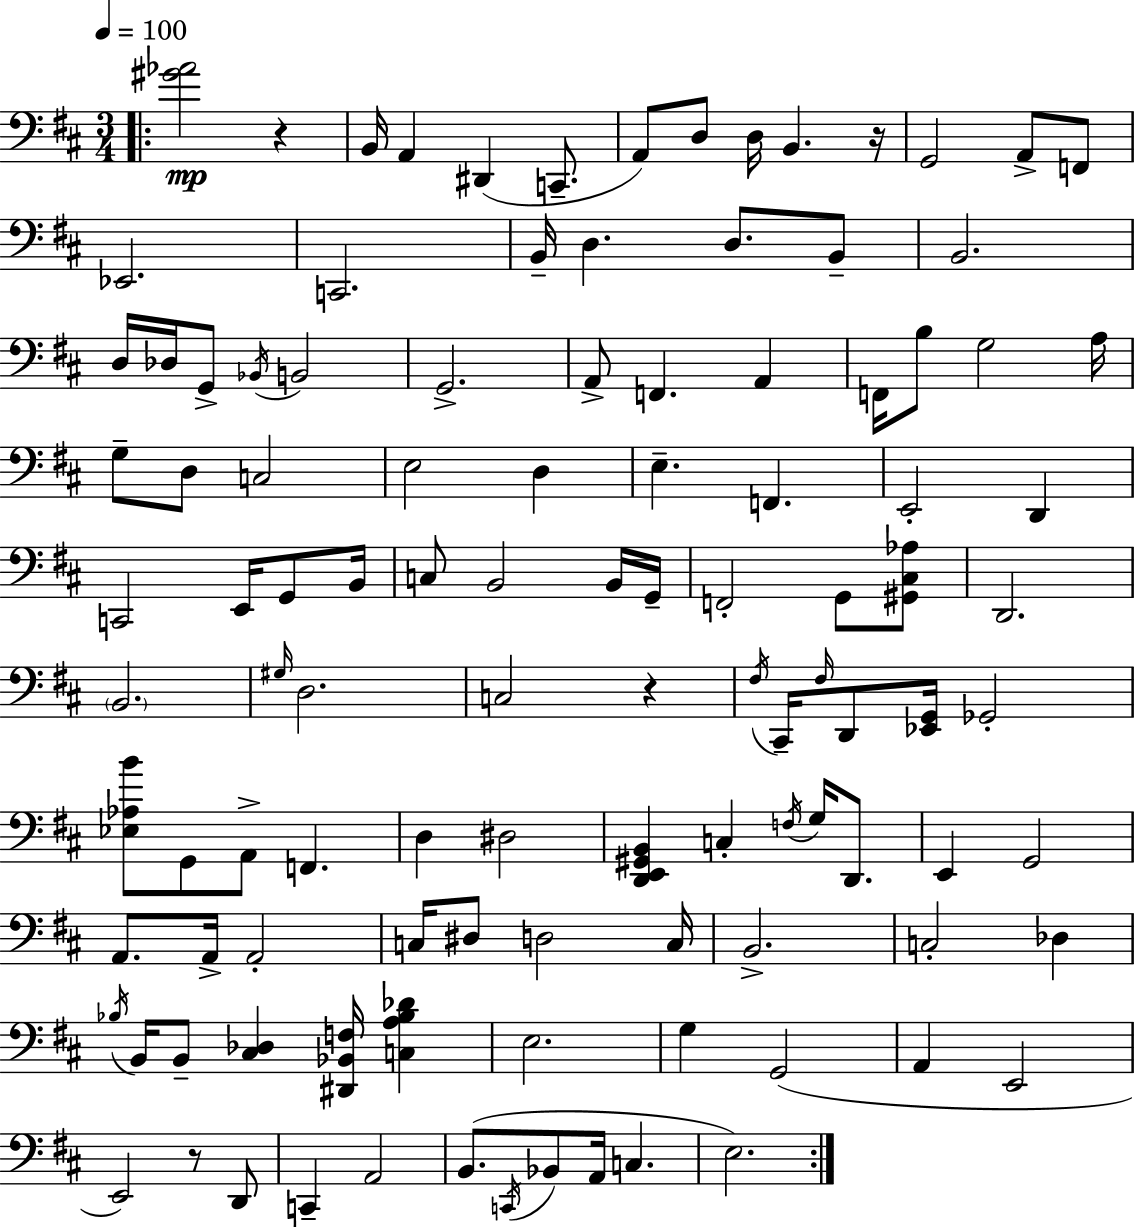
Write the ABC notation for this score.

X:1
T:
M:3/4
L:1/8
Q:1/4=100
K:D clef=bass
|: !mp![^G_A]4 z2 | B,,/2 A,,2 (^D,,2 !tenuto!=C,,3/2 | A,,) D, D,/2 B,,3 z/2 | G,,4 !accent!A,, =F,, |
_E,,6 | =C,,6 | !tenuto!B,,/2 D,3 D,3/2 !tenuto!B,, | B,,6 |
D,/2 _D,/2 !accent!G,, {/_B,,/2} =B,,4 | !accent!G,,6 | !accent!A,, =F,,3 A,,2 | =F,,/2 B, G,4 A,/2 |
!tenuto!G, D, =C,4 | E,4 D,2 | !tenuto!E,3 =F,,3 | .E,,4 D,,2 |
=C,,4 E,,/2 G,, B,,/2 | =C, B,,4 B,,/2 !tenuto!G,,/2 | .=F,,4 G,, [^G,,C,_A,] | D,,6 |
B,,6 | {^G,/2} D,6 | =C,4 z2 | {/F,/2} !tenuto!C,,/2 {F,/2} D,, [_E,,G,,]/2 ._G,,4 |
[_E,_A,B] G,, !accent!=A,, =F,,3 | D,2 ^D,4 | [D,,E,,^G,,B,,]2 .=C,2 {/=F,/2} =G,/2 D,,3/2 | E,,2 G,,4 |
A,,3/2 !accent!A,,/2 .A,,4 | =C,/2 ^D, =D,4 =C,/2 | !accent!B,,6 | .=C,4 _D,2 |
{/_B,/2} =B,,/2 !tenuto!=B,, [C,_D,]2 [^D,,_B,,=F,]/2 [=C,A,_B,_D]2 | E,6 | G,2 (G,,4 | A,,2 E,,4 |
E,,4) z D,, | !tenuto!=C,,2 A,,4 | (B,,3/2 {/=C,,/2} _B,, A,,/2 =C,3 | E,6) :|